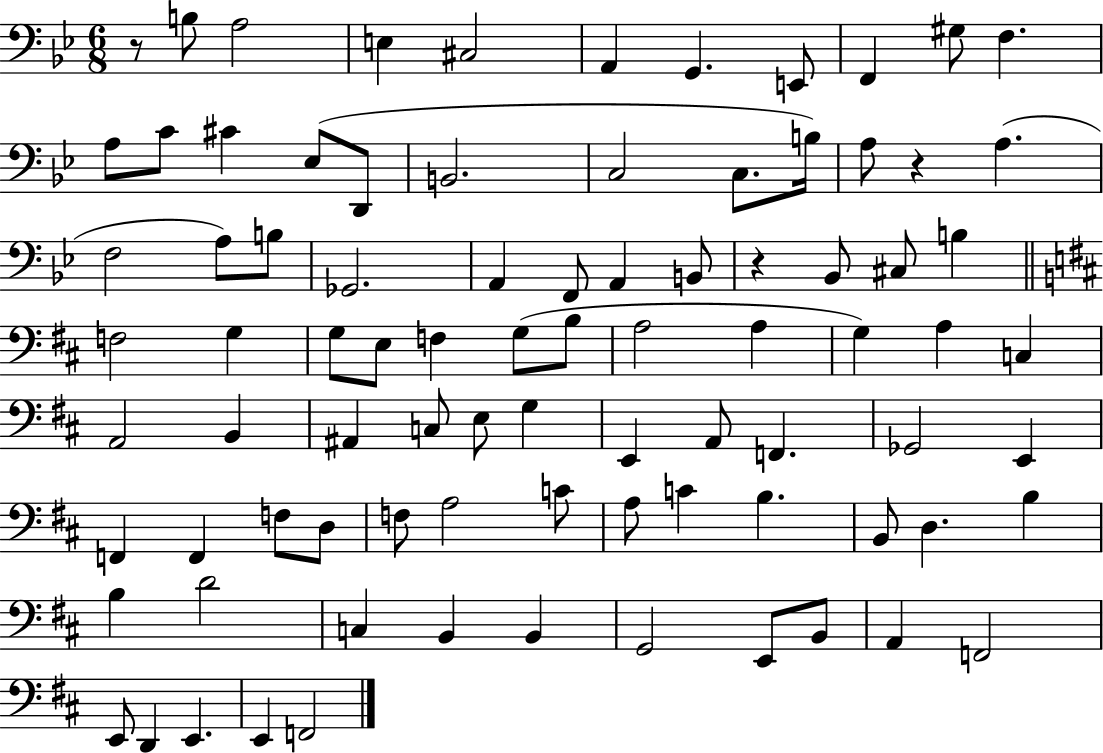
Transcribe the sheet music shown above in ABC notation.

X:1
T:
M:6/8
L:1/8
K:Bb clef=bass
z =B, A,4 | =E,2 ^C,4 | A,,2 G,,3 =E,, | F,,2 ^G, F,3 |
A, C ^C2 (E, D,, | =B,,6 | C,4 C,3/2 =B,/2) | A, z2 (A,3 |
F,4 A,) =B, | _G,,6 | A,,2 F,, A,,2 =B,, | z2 B,, ^C, =B,2 ||
K:Bm clef=bass
=F,4 G,2 | G, E, =F,2 (G, B, | A,4 A,2 | G,2) A,2 =C,2 |
A,,4 B,,2 | ^A,,2 =C, E, G,2 | E,,2 A,, =F,,3 | _G,,4 E,,2 |
=F,,2 =F,,2 =F, D, | =F, A,4 =C | A, =C2 B,3 | B,, D,3 B,2 |
B,2 D4 | =C,2 B,,2 B,,2 | G,,4 E,, B,, | A,,2 =F,,4 |
E,, D,,2 E,,3 | E,,2 =F,,4 |]